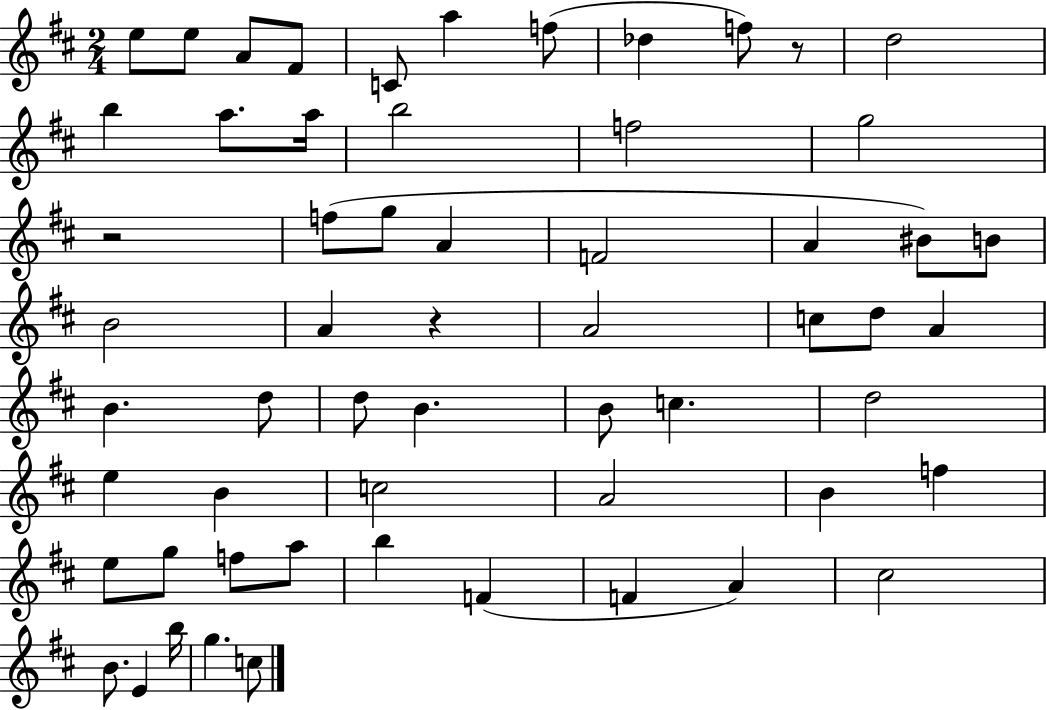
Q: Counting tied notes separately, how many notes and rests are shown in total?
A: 59